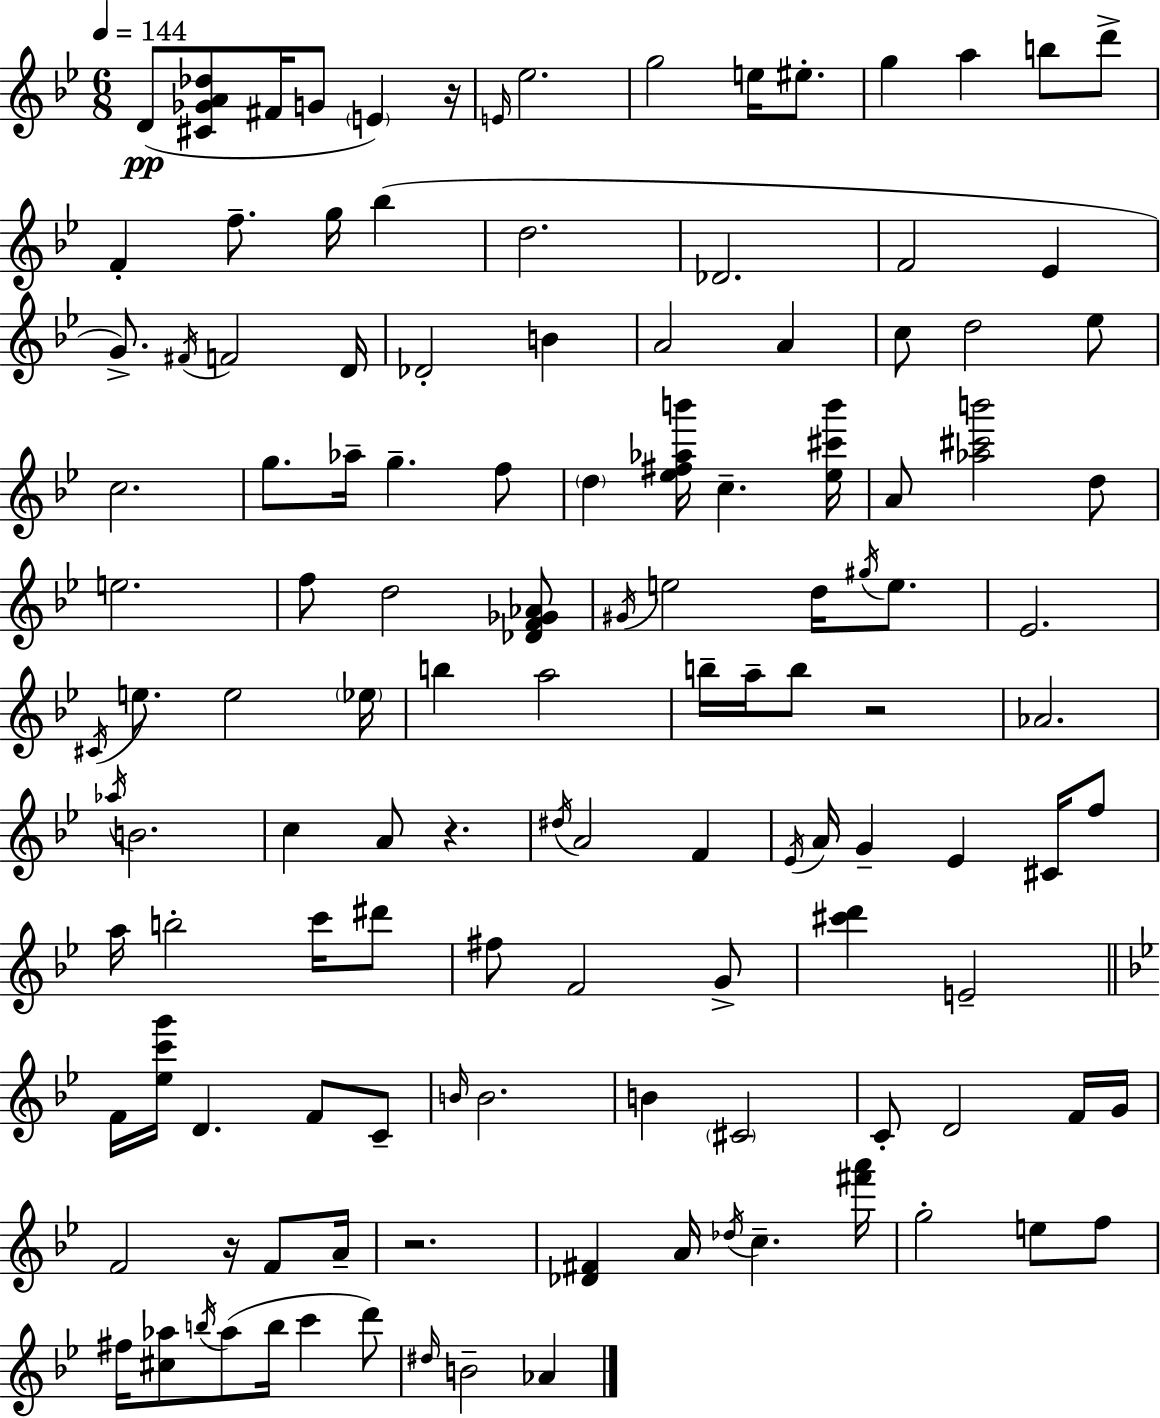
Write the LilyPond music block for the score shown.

{
  \clef treble
  \numericTimeSignature
  \time 6/8
  \key bes \major
  \tempo 4 = 144
  d'8(\pp <cis' ges' a' des''>8 fis'16 g'8 \parenthesize e'4) r16 | \grace { e'16 } ees''2. | g''2 e''16 eis''8.-. | g''4 a''4 b''8 d'''8-> | \break f'4-. f''8.-- g''16 bes''4( | d''2. | des'2. | f'2 ees'4 | \break g'8.->) \acciaccatura { fis'16 } f'2 d'16 | des'2-. b'4 | a'2 a'4 | c''8 d''2 ees''8 | \break c''2. | g''8. aes''16-- g''4.-- f''8 | \parenthesize d''4 <ees'' fis'' aes'' b'''>16 c''4.-- <ees'' cis''' b'''>16 | a'8 <aes'' cis''' b'''>2 d''8 | \break e''2. | f''8 d''2 <des' f' ges' aes'>8 | \acciaccatura { gis'16 } e''2 d''16 \acciaccatura { gis''16 } e''8. | ees'2. | \break \acciaccatura { cis'16 } e''8. e''2 \parenthesize ees''16 | b''4 a''2 | b''16-- a''16-- b''8 r2 | aes'2. | \break \acciaccatura { aes''16 } b'2. | c''4 a'8 r4. | \acciaccatura { dis''16 } a'2 f'4 | \acciaccatura { ees'16 } a'16 g'4-- ees'4 cis'16 f''8 | \break a''16 b''2-. c'''16 dis'''8 | fis''8 f'2 g'8-> | <cis''' d'''>4 e'2-- | \bar "||" \break \key bes \major f'16 <ees'' c''' g'''>16 d'4. f'8 c'8-- | \grace { b'16 } b'2. | b'4 \parenthesize cis'2 | c'8-. d'2 f'16 g'16 | \break f'2 r16 f'8 a'16-- | r2. | <des' fis'>4 a'16 \acciaccatura { des''16 } c''4.-- <fis''' a'''>16 | g''2-. e''8 f''8 | \break fis''16 <cis'' aes''>8 \acciaccatura { b''16 }( aes''8 b''16 c'''4 d'''8) | \grace { dis''16 } b'2-- aes'4 | \bar "|."
}